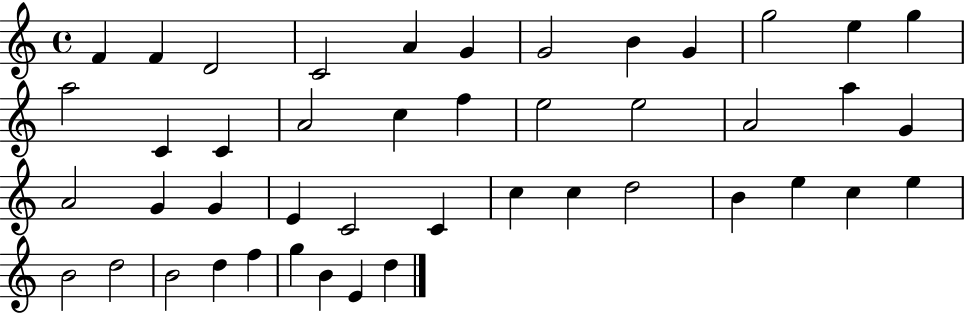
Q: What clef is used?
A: treble